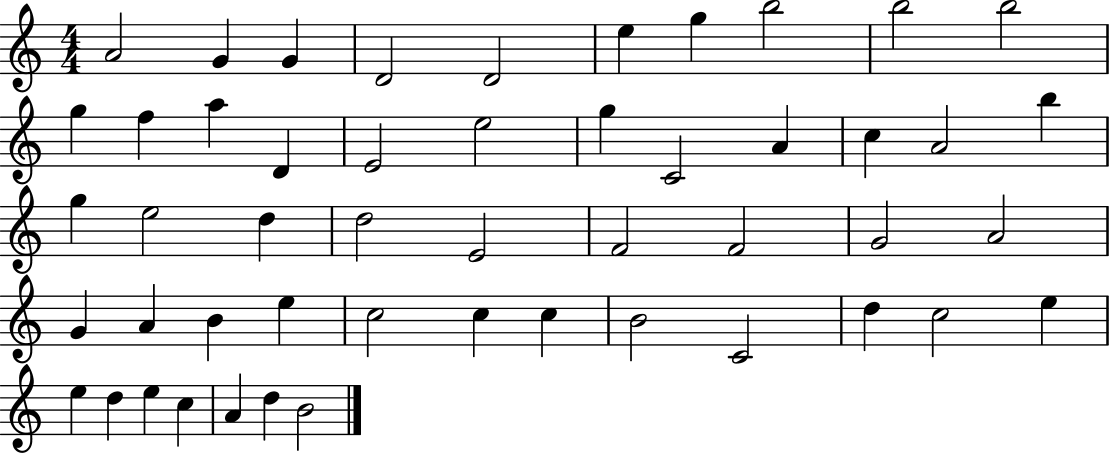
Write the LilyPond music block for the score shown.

{
  \clef treble
  \numericTimeSignature
  \time 4/4
  \key c \major
  a'2 g'4 g'4 | d'2 d'2 | e''4 g''4 b''2 | b''2 b''2 | \break g''4 f''4 a''4 d'4 | e'2 e''2 | g''4 c'2 a'4 | c''4 a'2 b''4 | \break g''4 e''2 d''4 | d''2 e'2 | f'2 f'2 | g'2 a'2 | \break g'4 a'4 b'4 e''4 | c''2 c''4 c''4 | b'2 c'2 | d''4 c''2 e''4 | \break e''4 d''4 e''4 c''4 | a'4 d''4 b'2 | \bar "|."
}